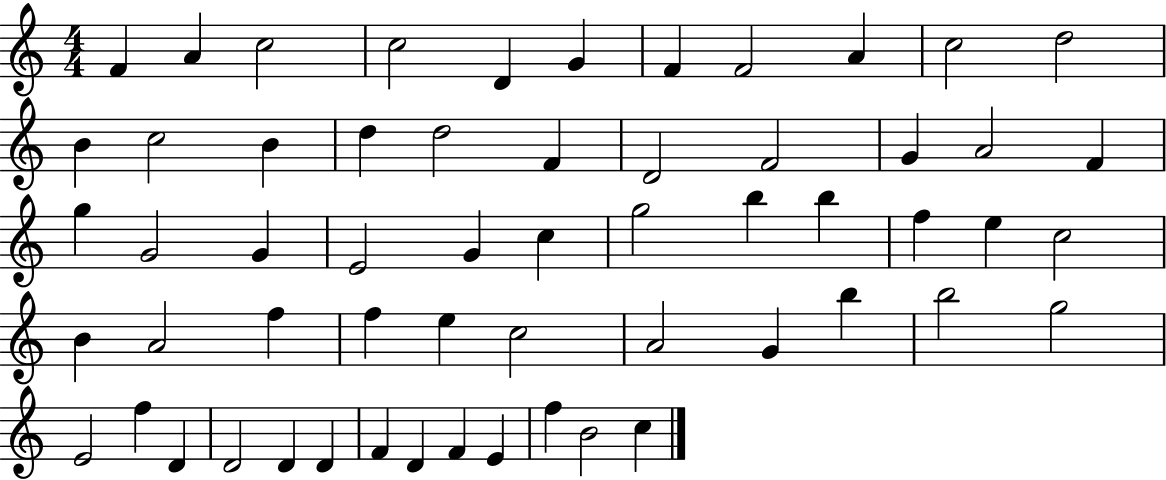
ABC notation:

X:1
T:
M:4/4
L:1/8
K:C
F2 A2 c4 | c4 D2 G2 | F2 F4 A2 | c4 d4 |
B2 c4 B2 | d2 d4 F2 | D4 F4 | G2 A4 F2 |
g2 G4 G2 | E4 G2 c2 | g4 b2 b2 | f2 e2 c4 |
B2 A4 f2 | f2 e2 c4 | A4 G2 b2 | b4 g4 |
E4 f2 D2 | D4 D2 D2 | F2 D2 F2 E2 | f2 B4 c2 |]